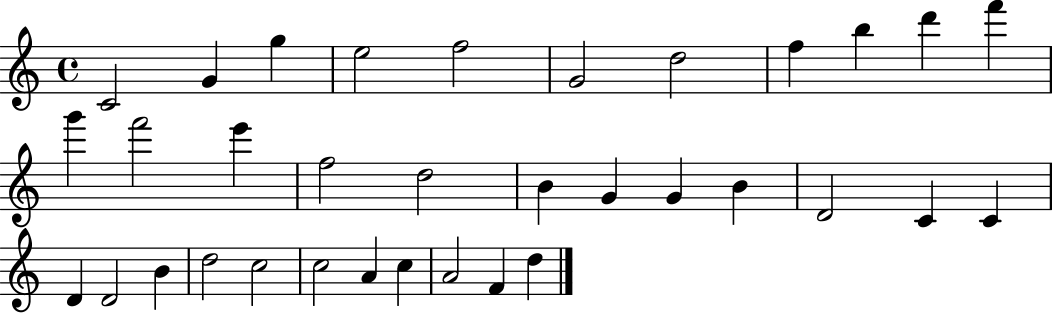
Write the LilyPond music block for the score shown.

{
  \clef treble
  \time 4/4
  \defaultTimeSignature
  \key c \major
  c'2 g'4 g''4 | e''2 f''2 | g'2 d''2 | f''4 b''4 d'''4 f'''4 | \break g'''4 f'''2 e'''4 | f''2 d''2 | b'4 g'4 g'4 b'4 | d'2 c'4 c'4 | \break d'4 d'2 b'4 | d''2 c''2 | c''2 a'4 c''4 | a'2 f'4 d''4 | \break \bar "|."
}